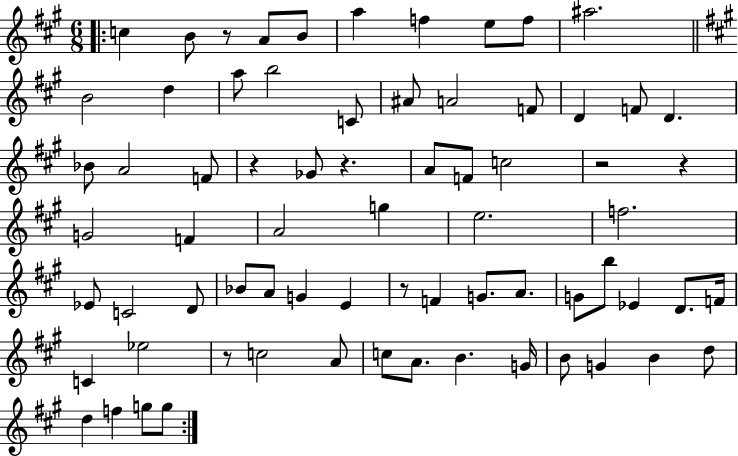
{
  \clef treble
  \numericTimeSignature
  \time 6/8
  \key a \major
  \repeat volta 2 { \bar ".|:" c''4 b'8 r8 a'8 b'8 | a''4 f''4 e''8 f''8 | ais''2. | \bar "||" \break \key a \major b'2 d''4 | a''8 b''2 c'8 | ais'8 a'2 f'8 | d'4 f'8 d'4. | \break bes'8 a'2 f'8 | r4 ges'8 r4. | a'8 f'8 c''2 | r2 r4 | \break g'2 f'4 | a'2 g''4 | e''2. | f''2. | \break ees'8 c'2 d'8 | bes'8 a'8 g'4 e'4 | r8 f'4 g'8. a'8. | g'8 b''8 ees'4 d'8. f'16 | \break c'4 ees''2 | r8 c''2 a'8 | c''8 a'8. b'4. g'16 | b'8 g'4 b'4 d''8 | \break d''4 f''4 g''8 g''8 | }
}